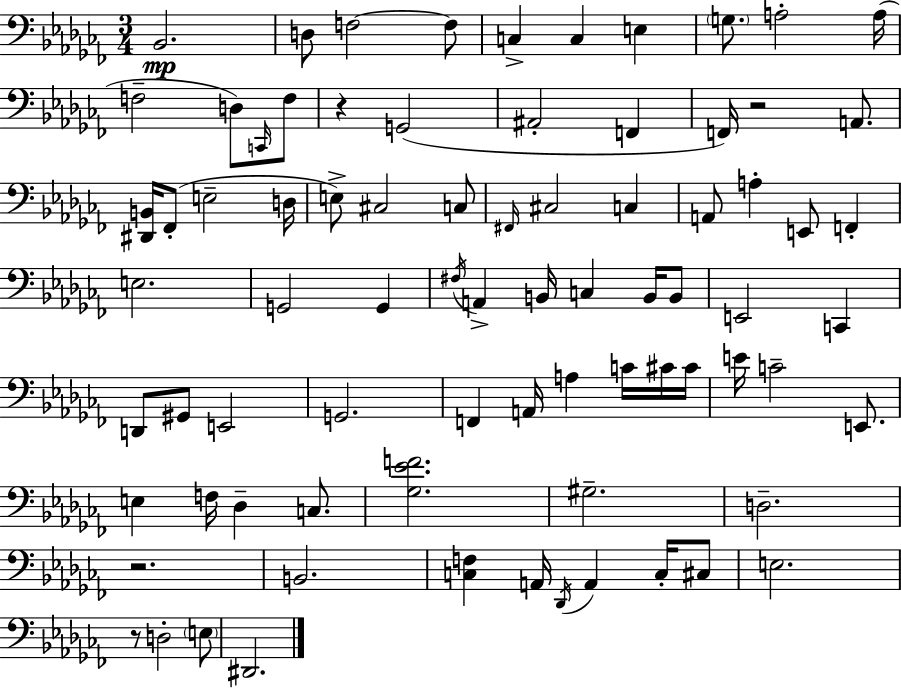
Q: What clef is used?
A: bass